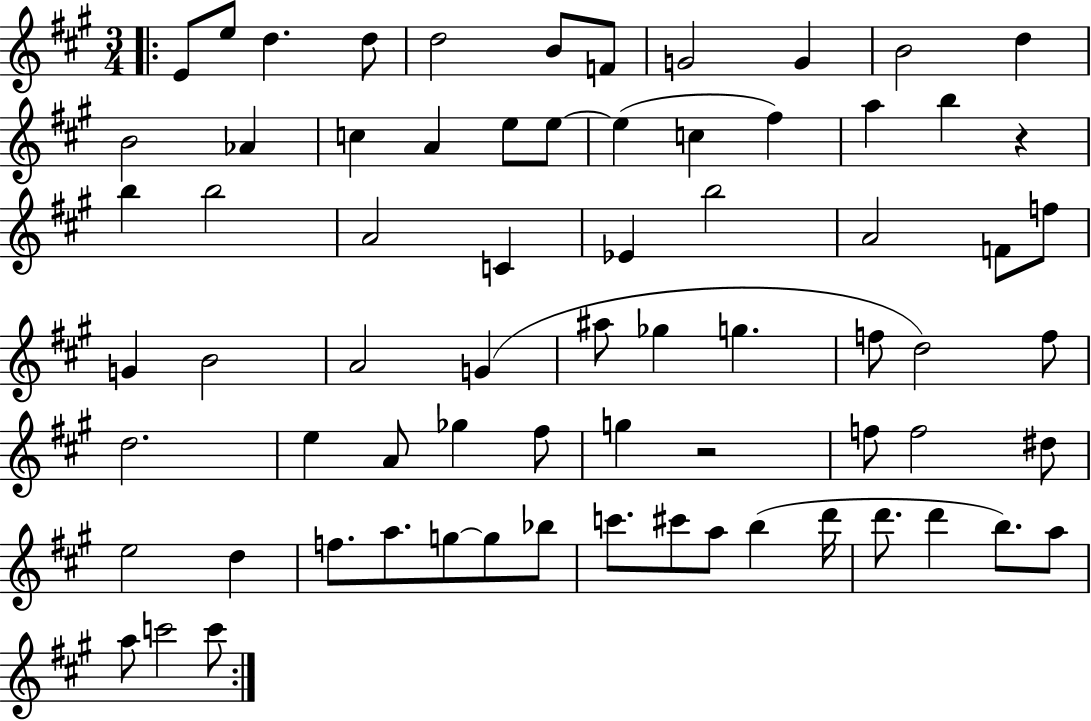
X:1
T:
M:3/4
L:1/8
K:A
|: E e d3 d | d4 B =F | =G4 =G2 | B4 d2 |
B4 _A2 | =c2 A2 e e- | (e2 =c2 f2) | a2 b2 z2 |
b2 b4 | A4 =C2 | _E2 b4 | A4 =F =f |
=G2 B4 | A4 (=G2 | ^a _g2 =g3 | =f d4) =f |
d6 | e2 A _g2 f | =g2 z4 | =f =f4 ^d |
e4 d2 | =f3/2 a3/2 =g- =g _b | =c'3/2 ^c' a (b2 d'/2 | d'3/2 d'2 b3/2) a |
a =c'4 =c' :|